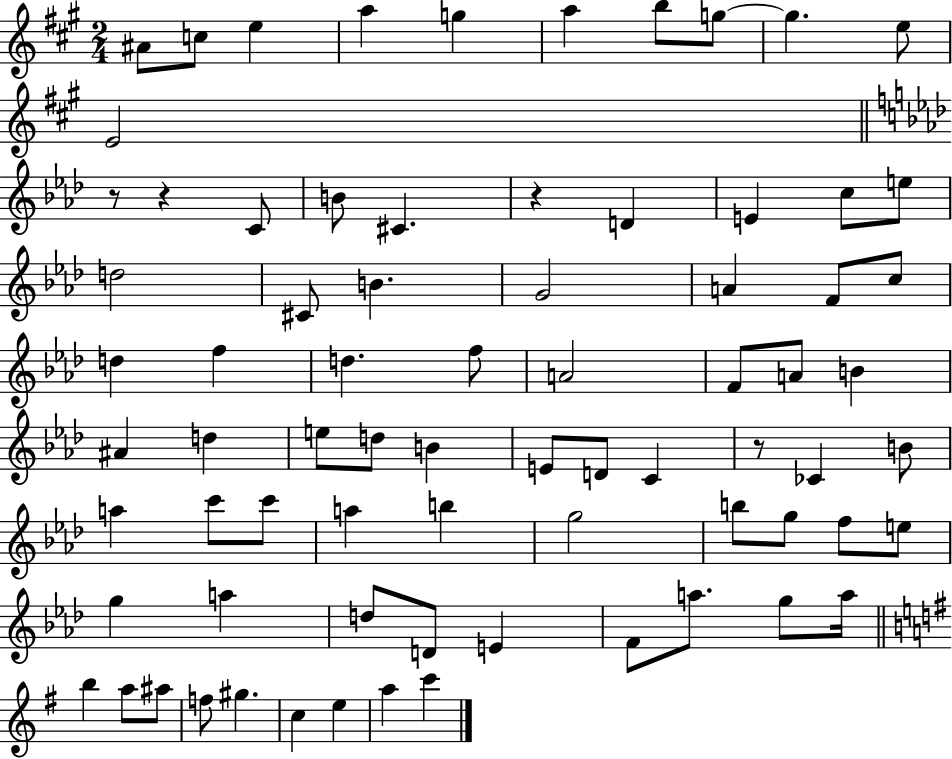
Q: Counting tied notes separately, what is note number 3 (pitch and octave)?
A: E5